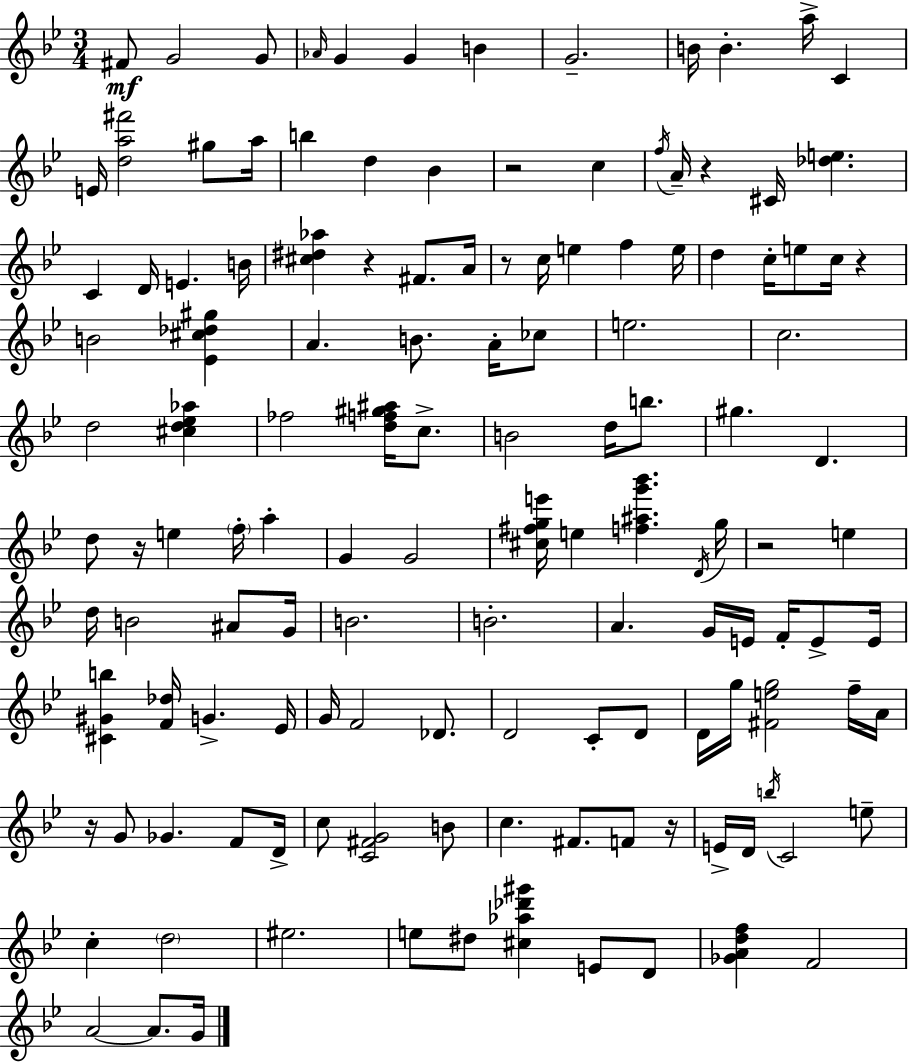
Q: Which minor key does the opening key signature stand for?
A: G minor